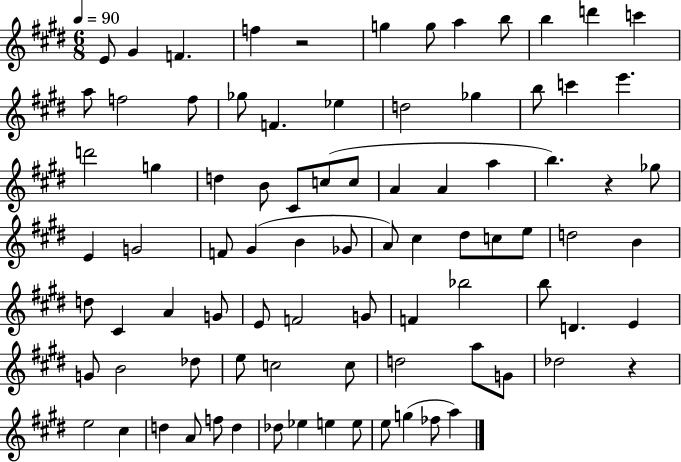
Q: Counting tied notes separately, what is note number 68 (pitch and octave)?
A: G4